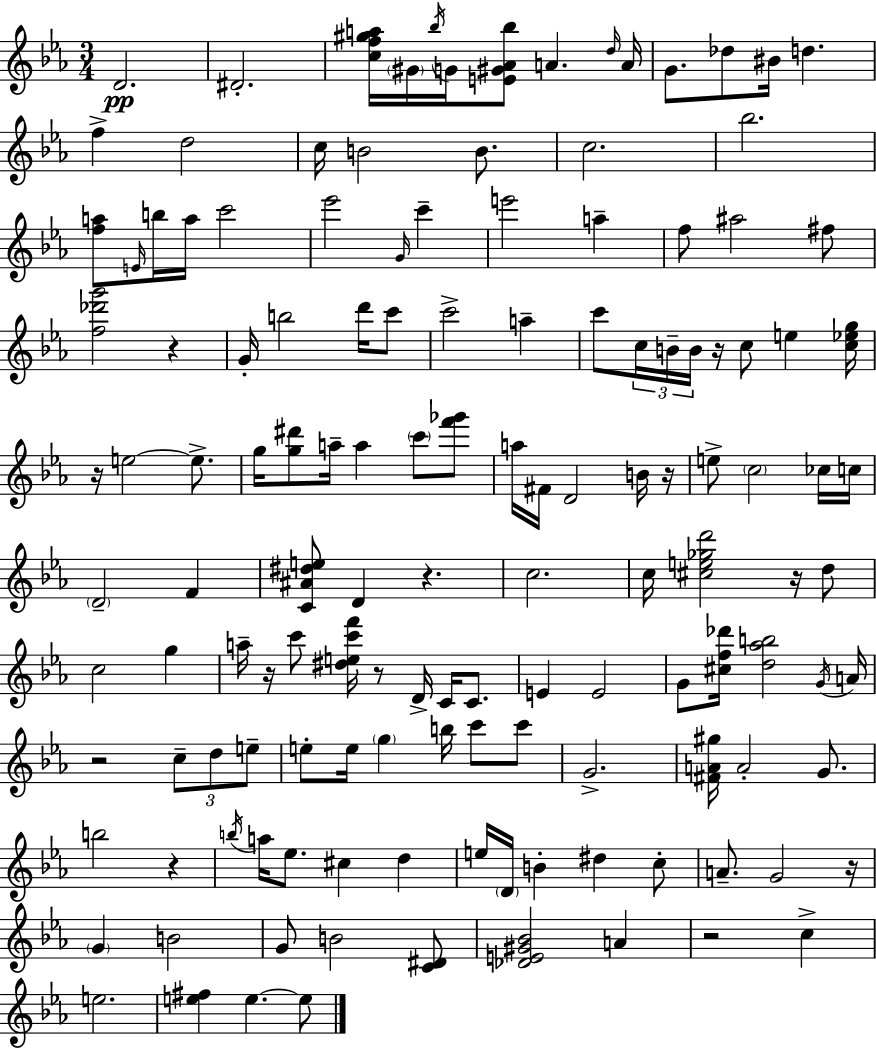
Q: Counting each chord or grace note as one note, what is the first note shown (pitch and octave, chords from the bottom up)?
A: D4